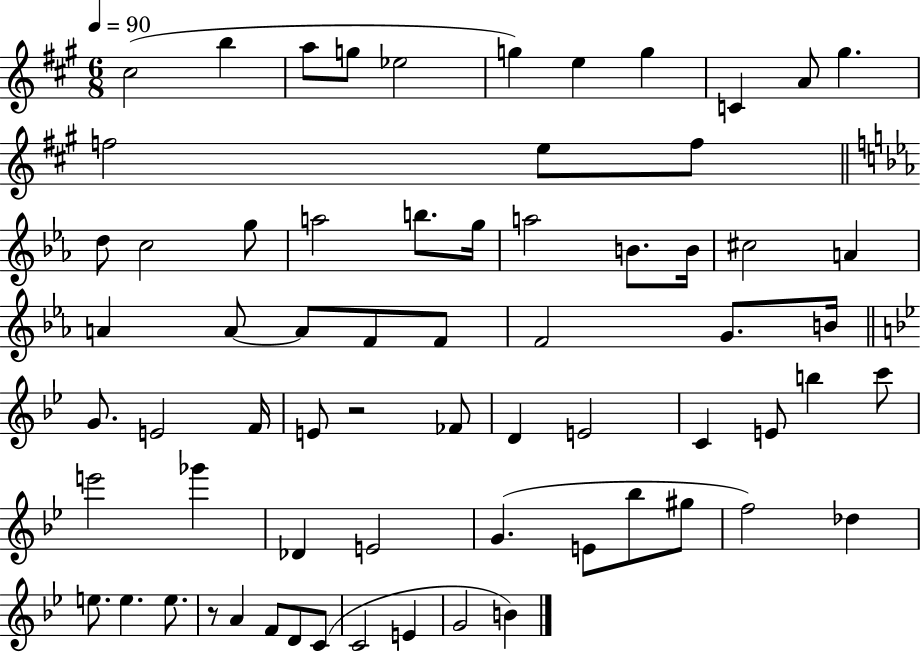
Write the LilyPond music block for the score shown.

{
  \clef treble
  \numericTimeSignature
  \time 6/8
  \key a \major
  \tempo 4 = 90
  cis''2( b''4 | a''8 g''8 ees''2 | g''4) e''4 g''4 | c'4 a'8 gis''4. | \break f''2 e''8 f''8 | \bar "||" \break \key ees \major d''8 c''2 g''8 | a''2 b''8. g''16 | a''2 b'8. b'16 | cis''2 a'4 | \break a'4 a'8~ a'8 f'8 f'8 | f'2 g'8. b'16 | \bar "||" \break \key g \minor g'8. e'2 f'16 | e'8 r2 fes'8 | d'4 e'2 | c'4 e'8 b''4 c'''8 | \break e'''2 ges'''4 | des'4 e'2 | g'4.( e'8 bes''8 gis''8 | f''2) des''4 | \break e''8. e''4. e''8. | r8 a'4 f'8 d'8 c'8( | c'2 e'4 | g'2 b'4) | \break \bar "|."
}